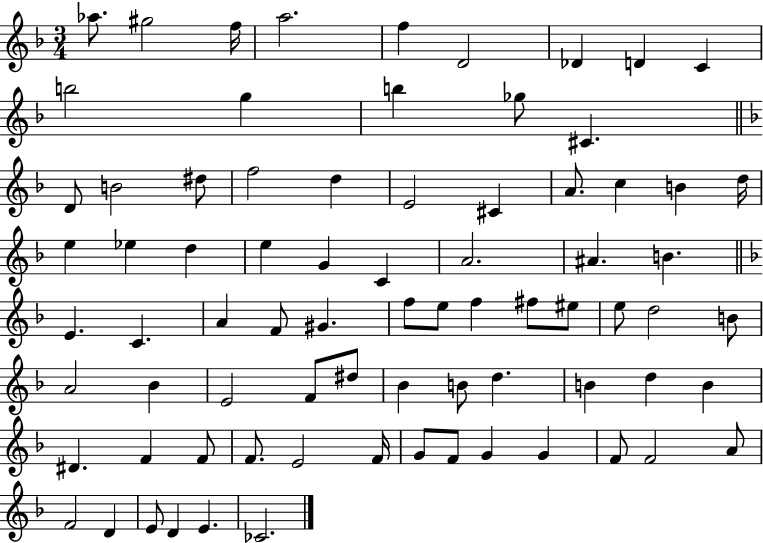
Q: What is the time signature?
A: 3/4